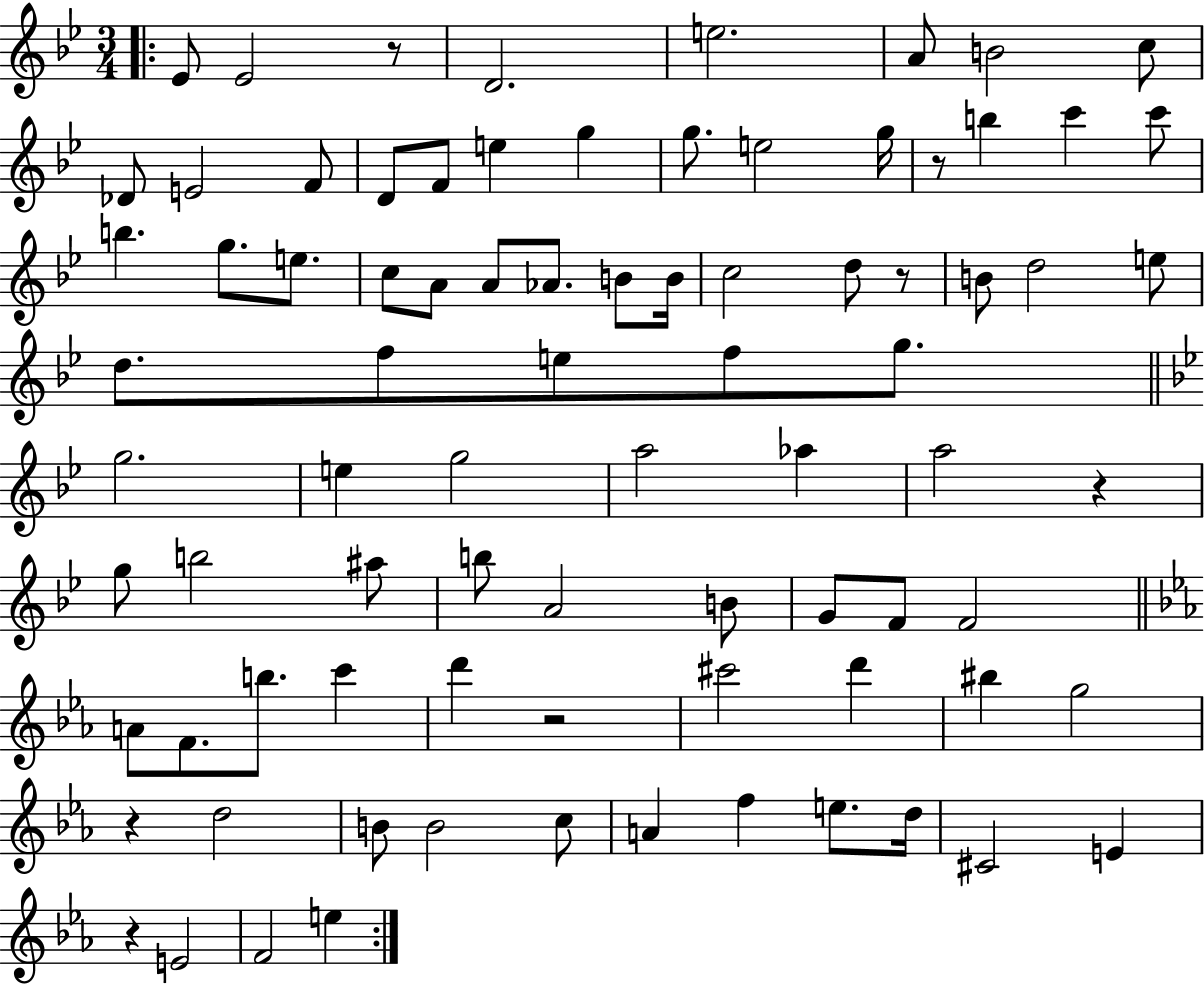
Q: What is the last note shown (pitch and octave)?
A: E5